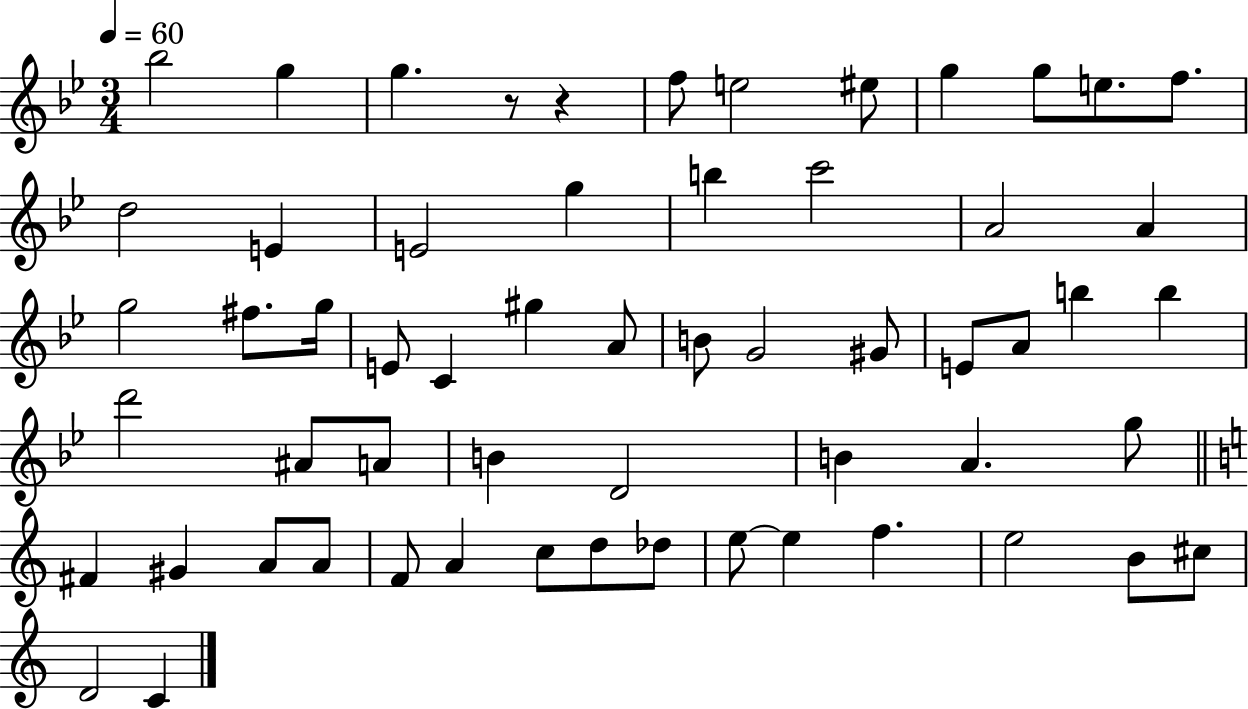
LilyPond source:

{
  \clef treble
  \numericTimeSignature
  \time 3/4
  \key bes \major
  \tempo 4 = 60
  bes''2 g''4 | g''4. r8 r4 | f''8 e''2 eis''8 | g''4 g''8 e''8. f''8. | \break d''2 e'4 | e'2 g''4 | b''4 c'''2 | a'2 a'4 | \break g''2 fis''8. g''16 | e'8 c'4 gis''4 a'8 | b'8 g'2 gis'8 | e'8 a'8 b''4 b''4 | \break d'''2 ais'8 a'8 | b'4 d'2 | b'4 a'4. g''8 | \bar "||" \break \key c \major fis'4 gis'4 a'8 a'8 | f'8 a'4 c''8 d''8 des''8 | e''8~ e''4 f''4. | e''2 b'8 cis''8 | \break d'2 c'4 | \bar "|."
}